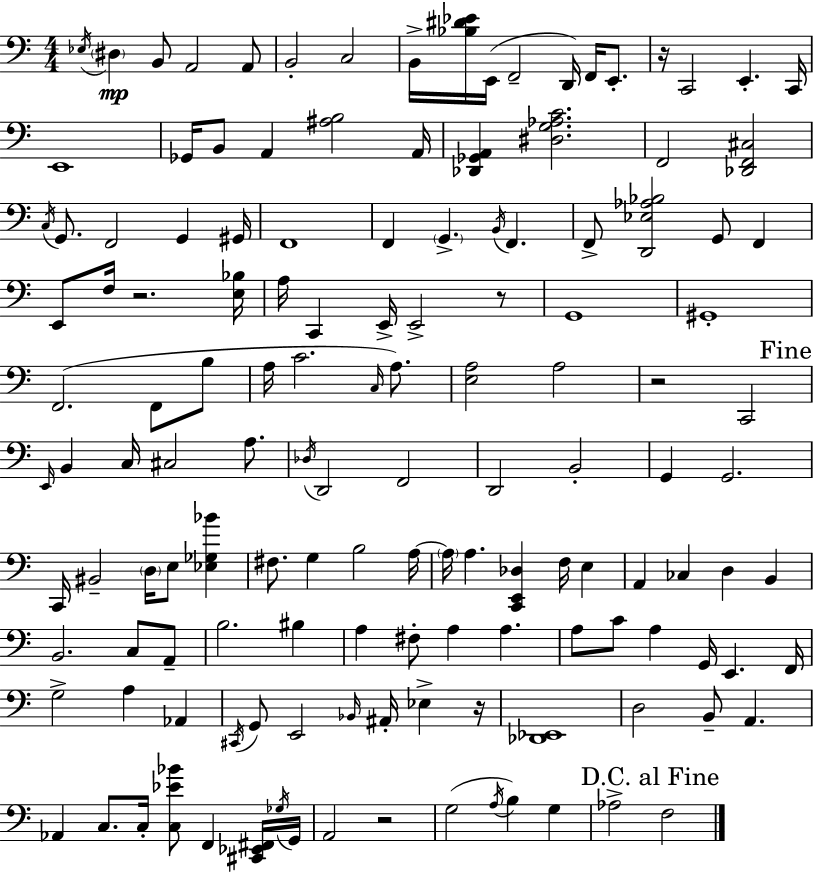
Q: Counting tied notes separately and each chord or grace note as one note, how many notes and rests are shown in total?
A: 139